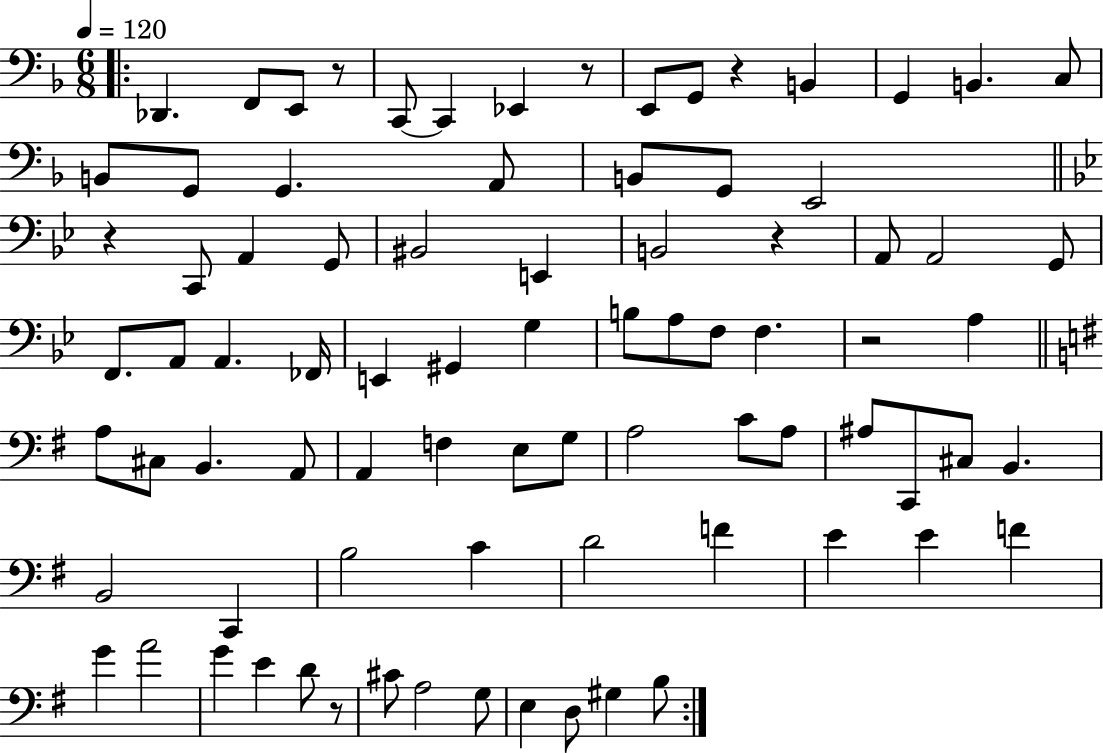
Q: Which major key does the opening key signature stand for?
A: F major